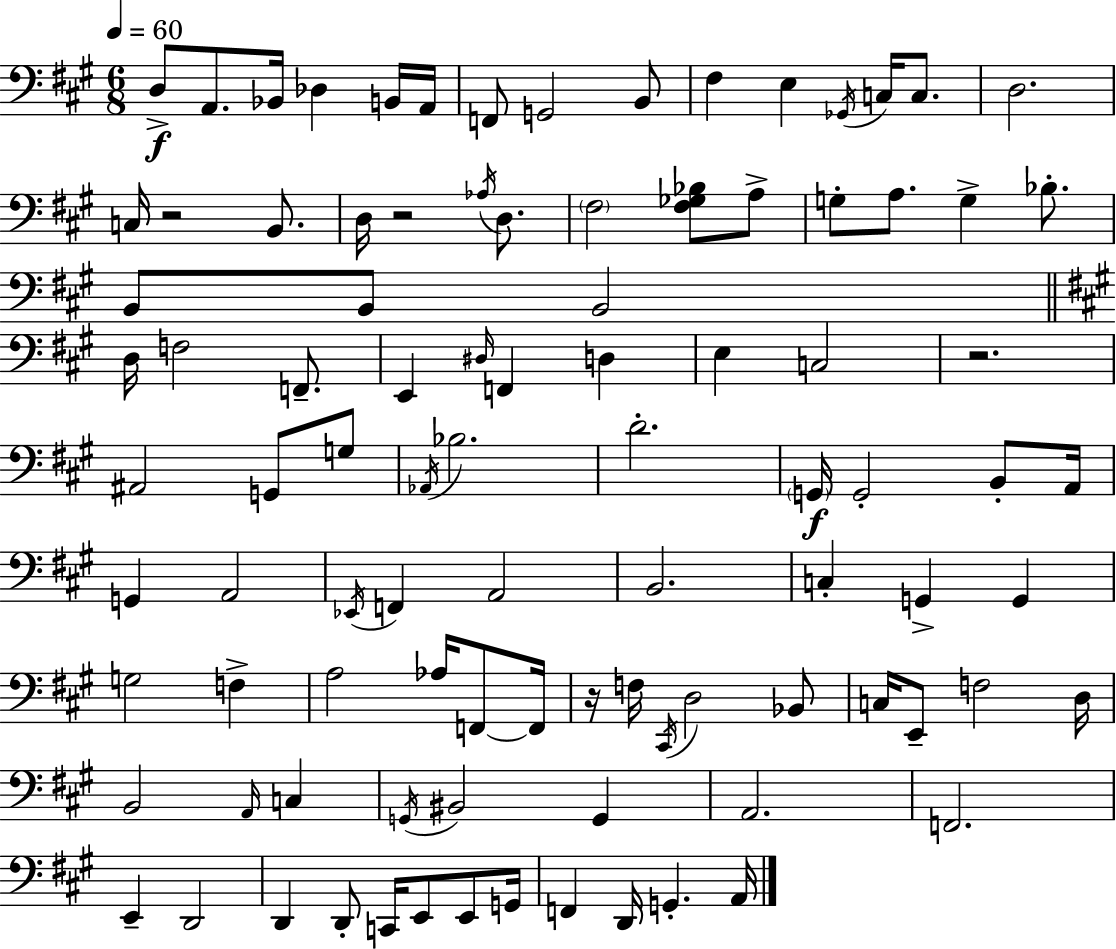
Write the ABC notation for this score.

X:1
T:
M:6/8
L:1/8
Q:1/4=60
K:A clef=bass
!f!!accent!D, A,,3/2 _B,,/2 _D,2 =B,,/2 A,,/2 | =F,, =G,,4 B,, | F,2 E,2 {/_G,,/2} =C,/2 =C,3/2 | D,6 |
=C,/2 z4 B,,3/2 | D,/2 z4 {/_A,/2} D,3/2 | F,4 [F,_G,_B,] !accent!A, | .=G, A,3/2 !accent!=G,2 ._B,3/2 |
B,, B,, B,,4 ||
K:A clef=bass
D,/2 =F,4 !tenuto!=F,,3/2 | E,,2 {^D,/2} =F,,2 =D,2 | E,2 =C,4 | z6 |
^A,,4 =G,, =G, | {/_A,,/2} _B,6 | .D6 | !f!=G,,/2 .=G,,4 .B,, A,,/2 |
=G,,2 A,,4 | {/_E,,/2} =F,,2 A,,4 | B,,6 | .=C,2 !accent!=G,,2 =G,,2 |
=G,4 !accent!=F,2 | A,4 _A,/2 =F,,- =F,,/2 | z/2 =F,/2 {/C,,/2} D,4 _B,, | =C,/2 !tenuto!E,, =F,4 D,/2 |
B,,4 {A,,/2} =C,2 | {/=G,,/2} ^B,,4 =G,,2 | A,,6 | =F,,6 |
!tenuto!E,,2 D,,4 | D,,2 .D,, =C,,/2 E,, E,, =G,,/2 | =F,,2 D,,/2 .=G,,3 A,,/2 |]